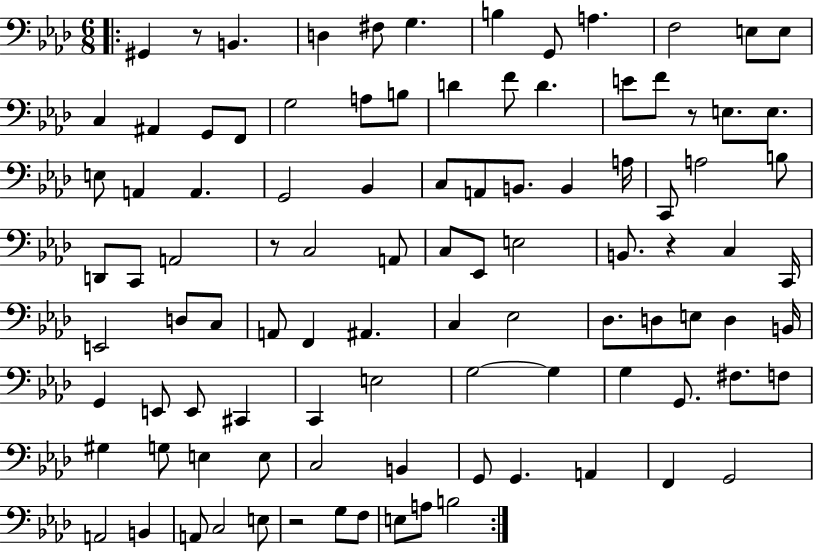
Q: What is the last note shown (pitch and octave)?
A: B3